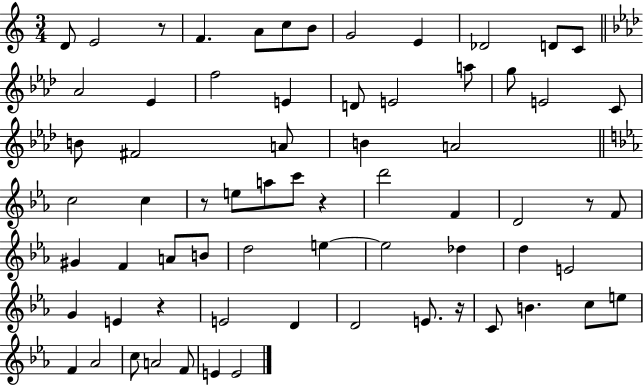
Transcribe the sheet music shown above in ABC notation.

X:1
T:
M:3/4
L:1/8
K:C
D E4 z | F3 A c B | G4 E2 | _D4 =D C ||
K:Fm
A4 E2 | f4 =E2 | =D =E4 =a | g =E4 C |
=B ^F4 =A | =B2 =A4 ||
K:Eb
c4 c2 | z =e =a c' z2 | d'4 F2 | D4 z F |
^G2 F2 =A =B | d4 =e2- | =e4 _d2 | d2 =E4 |
G2 =E2 z2 | =E4 D2 | D4 =E3/2 z/2 | C =B3 c =e |
F2 A4 | c =A4 F | =E2 =E4 |]